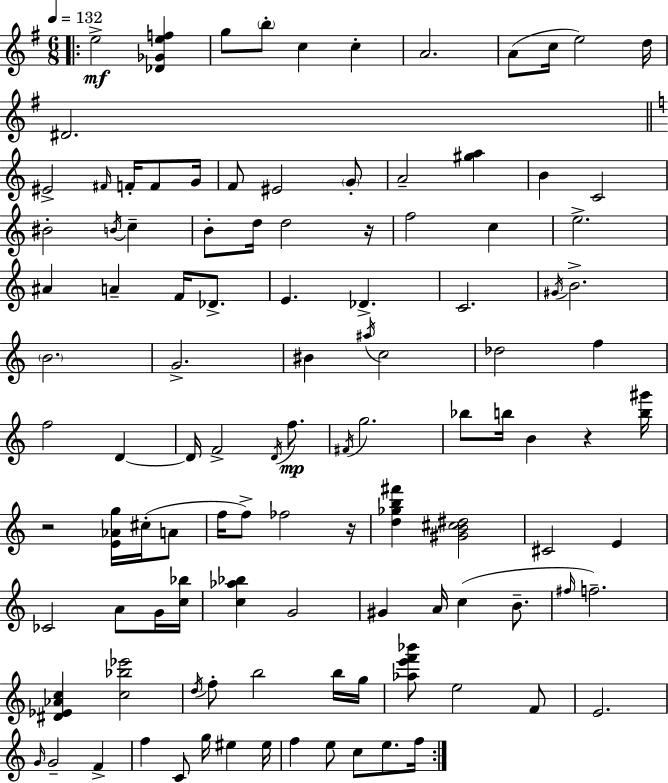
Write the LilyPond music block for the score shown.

{
  \clef treble
  \numericTimeSignature
  \time 6/8
  \key e \minor
  \tempo 4 = 132
  \repeat volta 2 { \bar ".|:" e''2->\mf <des' ges' e'' f''>4 | g''8 \parenthesize b''8-. c''4 c''4-. | a'2. | a'8( c''16 e''2) d''16 | \break dis'2. | \bar "||" \break \key a \minor eis'2-> \grace { fis'16 } f'16-. f'8 g'16 | f'8 eis'2 \parenthesize g'8-. | a'2-- <gis'' a''>4 | b'4 c'2 | \break bis'2-. \acciaccatura { b'16 } c''4-- | b'8-. d''16 d''2 r16 | f''2 c''4 | e''2.-> | \break ais'4 a'4-- f'16 des'8.-> | e'4. des'4.-> | c'2. | \acciaccatura { gis'16 } b'2.-> | \break \parenthesize b'2. | g'2.-> | bis'4 \acciaccatura { ais''16 } c''2 | des''2 f''4 | \break f''2 d'4~ | d'16 f'2-> \acciaccatura { d'16 } f''8.\mp | \acciaccatura { fis'16 } g''2. | bes''8 b''16 b'4 r4 <b'' gis'''>16 | \break r2 <e' aes' g''>16 cis''16-.( a'8 | f''16 f''8->) fes''2 r16 | <d'' ges'' b'' fis'''>4 <gis' b' cis'' dis''>2 | cis'2 e'4 | \break ces'2 a'8 g'16 <c'' bes''>16 | <c'' aes'' bes''>4 g'2 | gis'4 a'16 c''4( b'8.-- | \grace { fis''16 }) f''2.-- | \break <dis' ees' aes' c''>4 <c'' bes'' ees'''>2 | \acciaccatura { d''16 } f''8-. b''2 b''16 g''16 | <aes'' e''' f''' bes'''>8 e''2 f'8 | e'2. | \break \grace { g'16 } g'2-- f'4-> | f''4 c'8 g''16 eis''4 eis''16 | f''4 e''8 c''8 e''8. f''16 | }
}